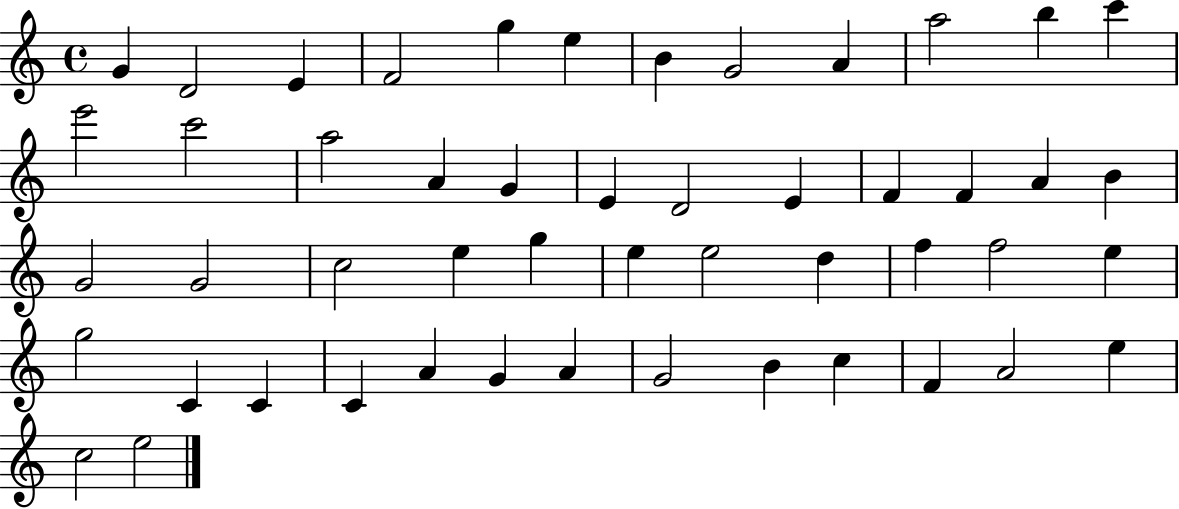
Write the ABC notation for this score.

X:1
T:
M:C
L:1/8
K:C
G2 D4 E2 | F4 g2 e2 | B2 G4 A2 | a4 b2 c'2 |
e'4 c'4 | a4 A2 G2 | E2 D4 E2 | F2 F2 A2 B2 |
G4 G4 | c4 e2 g2 | e2 e4 d2 | f2 f4 e2 |
g4 C2 C2 | C2 A2 G2 A2 | G4 B2 c2 | F2 A4 e2 |
c4 e4 |]